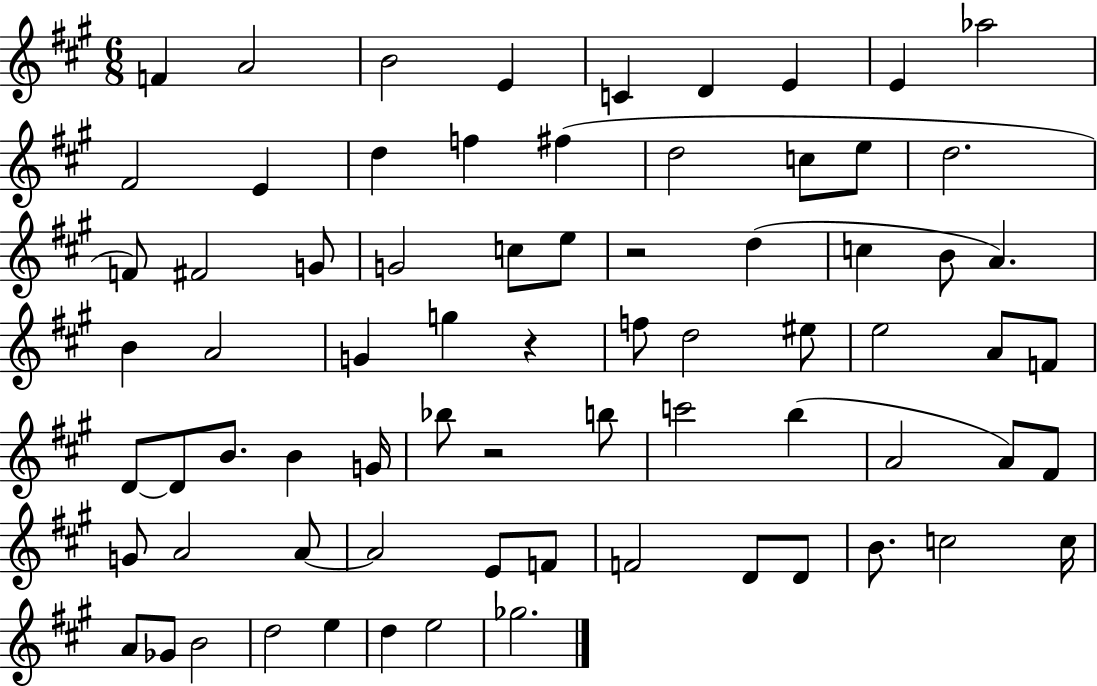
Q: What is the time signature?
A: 6/8